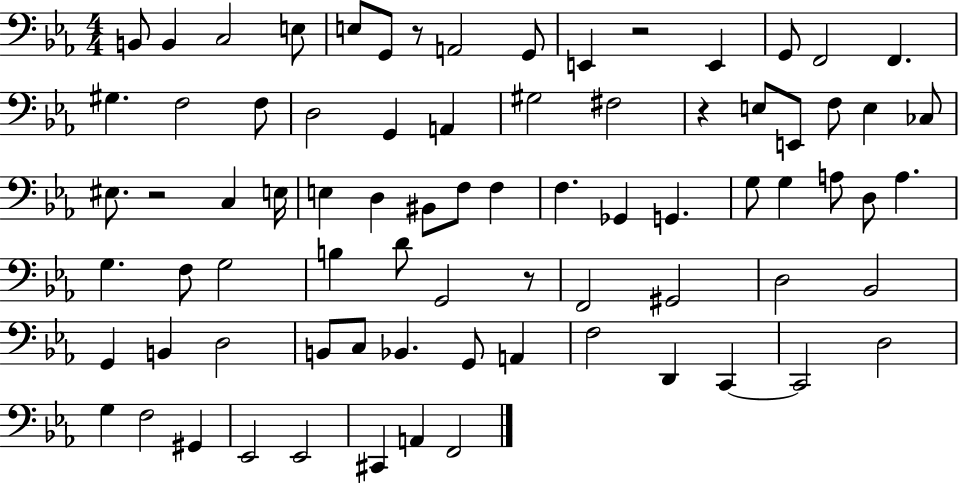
{
  \clef bass
  \numericTimeSignature
  \time 4/4
  \key ees \major
  b,8 b,4 c2 e8 | e8 g,8 r8 a,2 g,8 | e,4 r2 e,4 | g,8 f,2 f,4. | \break gis4. f2 f8 | d2 g,4 a,4 | gis2 fis2 | r4 e8 e,8 f8 e4 ces8 | \break eis8. r2 c4 e16 | e4 d4 bis,8 f8 f4 | f4. ges,4 g,4. | g8 g4 a8 d8 a4. | \break g4. f8 g2 | b4 d'8 g,2 r8 | f,2 gis,2 | d2 bes,2 | \break g,4 b,4 d2 | b,8 c8 bes,4. g,8 a,4 | f2 d,4 c,4~ | c,2 d2 | \break g4 f2 gis,4 | ees,2 ees,2 | cis,4 a,4 f,2 | \bar "|."
}